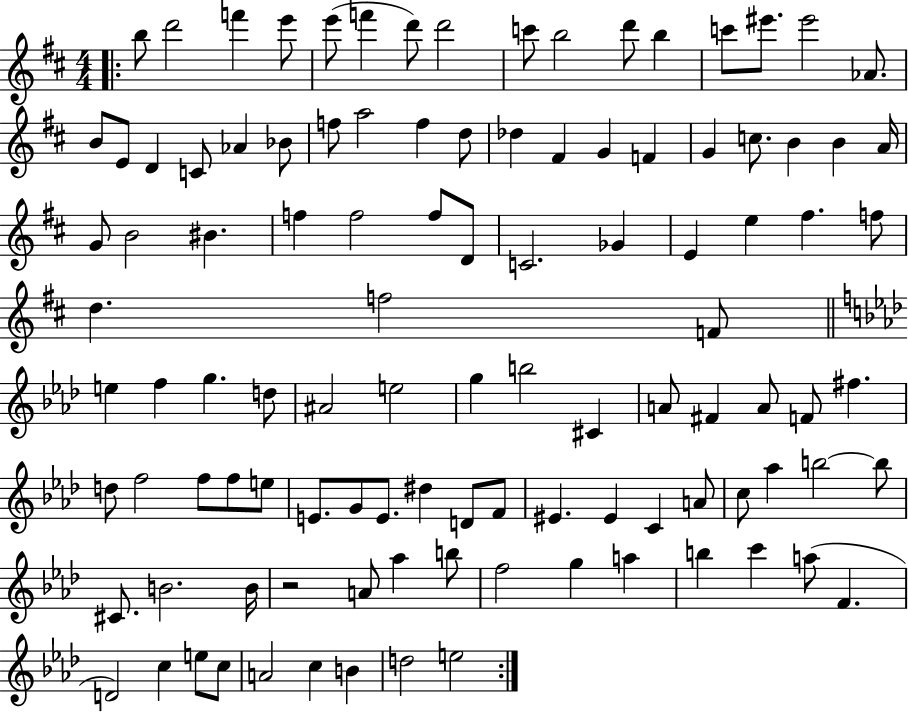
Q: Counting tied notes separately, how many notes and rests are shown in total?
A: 107